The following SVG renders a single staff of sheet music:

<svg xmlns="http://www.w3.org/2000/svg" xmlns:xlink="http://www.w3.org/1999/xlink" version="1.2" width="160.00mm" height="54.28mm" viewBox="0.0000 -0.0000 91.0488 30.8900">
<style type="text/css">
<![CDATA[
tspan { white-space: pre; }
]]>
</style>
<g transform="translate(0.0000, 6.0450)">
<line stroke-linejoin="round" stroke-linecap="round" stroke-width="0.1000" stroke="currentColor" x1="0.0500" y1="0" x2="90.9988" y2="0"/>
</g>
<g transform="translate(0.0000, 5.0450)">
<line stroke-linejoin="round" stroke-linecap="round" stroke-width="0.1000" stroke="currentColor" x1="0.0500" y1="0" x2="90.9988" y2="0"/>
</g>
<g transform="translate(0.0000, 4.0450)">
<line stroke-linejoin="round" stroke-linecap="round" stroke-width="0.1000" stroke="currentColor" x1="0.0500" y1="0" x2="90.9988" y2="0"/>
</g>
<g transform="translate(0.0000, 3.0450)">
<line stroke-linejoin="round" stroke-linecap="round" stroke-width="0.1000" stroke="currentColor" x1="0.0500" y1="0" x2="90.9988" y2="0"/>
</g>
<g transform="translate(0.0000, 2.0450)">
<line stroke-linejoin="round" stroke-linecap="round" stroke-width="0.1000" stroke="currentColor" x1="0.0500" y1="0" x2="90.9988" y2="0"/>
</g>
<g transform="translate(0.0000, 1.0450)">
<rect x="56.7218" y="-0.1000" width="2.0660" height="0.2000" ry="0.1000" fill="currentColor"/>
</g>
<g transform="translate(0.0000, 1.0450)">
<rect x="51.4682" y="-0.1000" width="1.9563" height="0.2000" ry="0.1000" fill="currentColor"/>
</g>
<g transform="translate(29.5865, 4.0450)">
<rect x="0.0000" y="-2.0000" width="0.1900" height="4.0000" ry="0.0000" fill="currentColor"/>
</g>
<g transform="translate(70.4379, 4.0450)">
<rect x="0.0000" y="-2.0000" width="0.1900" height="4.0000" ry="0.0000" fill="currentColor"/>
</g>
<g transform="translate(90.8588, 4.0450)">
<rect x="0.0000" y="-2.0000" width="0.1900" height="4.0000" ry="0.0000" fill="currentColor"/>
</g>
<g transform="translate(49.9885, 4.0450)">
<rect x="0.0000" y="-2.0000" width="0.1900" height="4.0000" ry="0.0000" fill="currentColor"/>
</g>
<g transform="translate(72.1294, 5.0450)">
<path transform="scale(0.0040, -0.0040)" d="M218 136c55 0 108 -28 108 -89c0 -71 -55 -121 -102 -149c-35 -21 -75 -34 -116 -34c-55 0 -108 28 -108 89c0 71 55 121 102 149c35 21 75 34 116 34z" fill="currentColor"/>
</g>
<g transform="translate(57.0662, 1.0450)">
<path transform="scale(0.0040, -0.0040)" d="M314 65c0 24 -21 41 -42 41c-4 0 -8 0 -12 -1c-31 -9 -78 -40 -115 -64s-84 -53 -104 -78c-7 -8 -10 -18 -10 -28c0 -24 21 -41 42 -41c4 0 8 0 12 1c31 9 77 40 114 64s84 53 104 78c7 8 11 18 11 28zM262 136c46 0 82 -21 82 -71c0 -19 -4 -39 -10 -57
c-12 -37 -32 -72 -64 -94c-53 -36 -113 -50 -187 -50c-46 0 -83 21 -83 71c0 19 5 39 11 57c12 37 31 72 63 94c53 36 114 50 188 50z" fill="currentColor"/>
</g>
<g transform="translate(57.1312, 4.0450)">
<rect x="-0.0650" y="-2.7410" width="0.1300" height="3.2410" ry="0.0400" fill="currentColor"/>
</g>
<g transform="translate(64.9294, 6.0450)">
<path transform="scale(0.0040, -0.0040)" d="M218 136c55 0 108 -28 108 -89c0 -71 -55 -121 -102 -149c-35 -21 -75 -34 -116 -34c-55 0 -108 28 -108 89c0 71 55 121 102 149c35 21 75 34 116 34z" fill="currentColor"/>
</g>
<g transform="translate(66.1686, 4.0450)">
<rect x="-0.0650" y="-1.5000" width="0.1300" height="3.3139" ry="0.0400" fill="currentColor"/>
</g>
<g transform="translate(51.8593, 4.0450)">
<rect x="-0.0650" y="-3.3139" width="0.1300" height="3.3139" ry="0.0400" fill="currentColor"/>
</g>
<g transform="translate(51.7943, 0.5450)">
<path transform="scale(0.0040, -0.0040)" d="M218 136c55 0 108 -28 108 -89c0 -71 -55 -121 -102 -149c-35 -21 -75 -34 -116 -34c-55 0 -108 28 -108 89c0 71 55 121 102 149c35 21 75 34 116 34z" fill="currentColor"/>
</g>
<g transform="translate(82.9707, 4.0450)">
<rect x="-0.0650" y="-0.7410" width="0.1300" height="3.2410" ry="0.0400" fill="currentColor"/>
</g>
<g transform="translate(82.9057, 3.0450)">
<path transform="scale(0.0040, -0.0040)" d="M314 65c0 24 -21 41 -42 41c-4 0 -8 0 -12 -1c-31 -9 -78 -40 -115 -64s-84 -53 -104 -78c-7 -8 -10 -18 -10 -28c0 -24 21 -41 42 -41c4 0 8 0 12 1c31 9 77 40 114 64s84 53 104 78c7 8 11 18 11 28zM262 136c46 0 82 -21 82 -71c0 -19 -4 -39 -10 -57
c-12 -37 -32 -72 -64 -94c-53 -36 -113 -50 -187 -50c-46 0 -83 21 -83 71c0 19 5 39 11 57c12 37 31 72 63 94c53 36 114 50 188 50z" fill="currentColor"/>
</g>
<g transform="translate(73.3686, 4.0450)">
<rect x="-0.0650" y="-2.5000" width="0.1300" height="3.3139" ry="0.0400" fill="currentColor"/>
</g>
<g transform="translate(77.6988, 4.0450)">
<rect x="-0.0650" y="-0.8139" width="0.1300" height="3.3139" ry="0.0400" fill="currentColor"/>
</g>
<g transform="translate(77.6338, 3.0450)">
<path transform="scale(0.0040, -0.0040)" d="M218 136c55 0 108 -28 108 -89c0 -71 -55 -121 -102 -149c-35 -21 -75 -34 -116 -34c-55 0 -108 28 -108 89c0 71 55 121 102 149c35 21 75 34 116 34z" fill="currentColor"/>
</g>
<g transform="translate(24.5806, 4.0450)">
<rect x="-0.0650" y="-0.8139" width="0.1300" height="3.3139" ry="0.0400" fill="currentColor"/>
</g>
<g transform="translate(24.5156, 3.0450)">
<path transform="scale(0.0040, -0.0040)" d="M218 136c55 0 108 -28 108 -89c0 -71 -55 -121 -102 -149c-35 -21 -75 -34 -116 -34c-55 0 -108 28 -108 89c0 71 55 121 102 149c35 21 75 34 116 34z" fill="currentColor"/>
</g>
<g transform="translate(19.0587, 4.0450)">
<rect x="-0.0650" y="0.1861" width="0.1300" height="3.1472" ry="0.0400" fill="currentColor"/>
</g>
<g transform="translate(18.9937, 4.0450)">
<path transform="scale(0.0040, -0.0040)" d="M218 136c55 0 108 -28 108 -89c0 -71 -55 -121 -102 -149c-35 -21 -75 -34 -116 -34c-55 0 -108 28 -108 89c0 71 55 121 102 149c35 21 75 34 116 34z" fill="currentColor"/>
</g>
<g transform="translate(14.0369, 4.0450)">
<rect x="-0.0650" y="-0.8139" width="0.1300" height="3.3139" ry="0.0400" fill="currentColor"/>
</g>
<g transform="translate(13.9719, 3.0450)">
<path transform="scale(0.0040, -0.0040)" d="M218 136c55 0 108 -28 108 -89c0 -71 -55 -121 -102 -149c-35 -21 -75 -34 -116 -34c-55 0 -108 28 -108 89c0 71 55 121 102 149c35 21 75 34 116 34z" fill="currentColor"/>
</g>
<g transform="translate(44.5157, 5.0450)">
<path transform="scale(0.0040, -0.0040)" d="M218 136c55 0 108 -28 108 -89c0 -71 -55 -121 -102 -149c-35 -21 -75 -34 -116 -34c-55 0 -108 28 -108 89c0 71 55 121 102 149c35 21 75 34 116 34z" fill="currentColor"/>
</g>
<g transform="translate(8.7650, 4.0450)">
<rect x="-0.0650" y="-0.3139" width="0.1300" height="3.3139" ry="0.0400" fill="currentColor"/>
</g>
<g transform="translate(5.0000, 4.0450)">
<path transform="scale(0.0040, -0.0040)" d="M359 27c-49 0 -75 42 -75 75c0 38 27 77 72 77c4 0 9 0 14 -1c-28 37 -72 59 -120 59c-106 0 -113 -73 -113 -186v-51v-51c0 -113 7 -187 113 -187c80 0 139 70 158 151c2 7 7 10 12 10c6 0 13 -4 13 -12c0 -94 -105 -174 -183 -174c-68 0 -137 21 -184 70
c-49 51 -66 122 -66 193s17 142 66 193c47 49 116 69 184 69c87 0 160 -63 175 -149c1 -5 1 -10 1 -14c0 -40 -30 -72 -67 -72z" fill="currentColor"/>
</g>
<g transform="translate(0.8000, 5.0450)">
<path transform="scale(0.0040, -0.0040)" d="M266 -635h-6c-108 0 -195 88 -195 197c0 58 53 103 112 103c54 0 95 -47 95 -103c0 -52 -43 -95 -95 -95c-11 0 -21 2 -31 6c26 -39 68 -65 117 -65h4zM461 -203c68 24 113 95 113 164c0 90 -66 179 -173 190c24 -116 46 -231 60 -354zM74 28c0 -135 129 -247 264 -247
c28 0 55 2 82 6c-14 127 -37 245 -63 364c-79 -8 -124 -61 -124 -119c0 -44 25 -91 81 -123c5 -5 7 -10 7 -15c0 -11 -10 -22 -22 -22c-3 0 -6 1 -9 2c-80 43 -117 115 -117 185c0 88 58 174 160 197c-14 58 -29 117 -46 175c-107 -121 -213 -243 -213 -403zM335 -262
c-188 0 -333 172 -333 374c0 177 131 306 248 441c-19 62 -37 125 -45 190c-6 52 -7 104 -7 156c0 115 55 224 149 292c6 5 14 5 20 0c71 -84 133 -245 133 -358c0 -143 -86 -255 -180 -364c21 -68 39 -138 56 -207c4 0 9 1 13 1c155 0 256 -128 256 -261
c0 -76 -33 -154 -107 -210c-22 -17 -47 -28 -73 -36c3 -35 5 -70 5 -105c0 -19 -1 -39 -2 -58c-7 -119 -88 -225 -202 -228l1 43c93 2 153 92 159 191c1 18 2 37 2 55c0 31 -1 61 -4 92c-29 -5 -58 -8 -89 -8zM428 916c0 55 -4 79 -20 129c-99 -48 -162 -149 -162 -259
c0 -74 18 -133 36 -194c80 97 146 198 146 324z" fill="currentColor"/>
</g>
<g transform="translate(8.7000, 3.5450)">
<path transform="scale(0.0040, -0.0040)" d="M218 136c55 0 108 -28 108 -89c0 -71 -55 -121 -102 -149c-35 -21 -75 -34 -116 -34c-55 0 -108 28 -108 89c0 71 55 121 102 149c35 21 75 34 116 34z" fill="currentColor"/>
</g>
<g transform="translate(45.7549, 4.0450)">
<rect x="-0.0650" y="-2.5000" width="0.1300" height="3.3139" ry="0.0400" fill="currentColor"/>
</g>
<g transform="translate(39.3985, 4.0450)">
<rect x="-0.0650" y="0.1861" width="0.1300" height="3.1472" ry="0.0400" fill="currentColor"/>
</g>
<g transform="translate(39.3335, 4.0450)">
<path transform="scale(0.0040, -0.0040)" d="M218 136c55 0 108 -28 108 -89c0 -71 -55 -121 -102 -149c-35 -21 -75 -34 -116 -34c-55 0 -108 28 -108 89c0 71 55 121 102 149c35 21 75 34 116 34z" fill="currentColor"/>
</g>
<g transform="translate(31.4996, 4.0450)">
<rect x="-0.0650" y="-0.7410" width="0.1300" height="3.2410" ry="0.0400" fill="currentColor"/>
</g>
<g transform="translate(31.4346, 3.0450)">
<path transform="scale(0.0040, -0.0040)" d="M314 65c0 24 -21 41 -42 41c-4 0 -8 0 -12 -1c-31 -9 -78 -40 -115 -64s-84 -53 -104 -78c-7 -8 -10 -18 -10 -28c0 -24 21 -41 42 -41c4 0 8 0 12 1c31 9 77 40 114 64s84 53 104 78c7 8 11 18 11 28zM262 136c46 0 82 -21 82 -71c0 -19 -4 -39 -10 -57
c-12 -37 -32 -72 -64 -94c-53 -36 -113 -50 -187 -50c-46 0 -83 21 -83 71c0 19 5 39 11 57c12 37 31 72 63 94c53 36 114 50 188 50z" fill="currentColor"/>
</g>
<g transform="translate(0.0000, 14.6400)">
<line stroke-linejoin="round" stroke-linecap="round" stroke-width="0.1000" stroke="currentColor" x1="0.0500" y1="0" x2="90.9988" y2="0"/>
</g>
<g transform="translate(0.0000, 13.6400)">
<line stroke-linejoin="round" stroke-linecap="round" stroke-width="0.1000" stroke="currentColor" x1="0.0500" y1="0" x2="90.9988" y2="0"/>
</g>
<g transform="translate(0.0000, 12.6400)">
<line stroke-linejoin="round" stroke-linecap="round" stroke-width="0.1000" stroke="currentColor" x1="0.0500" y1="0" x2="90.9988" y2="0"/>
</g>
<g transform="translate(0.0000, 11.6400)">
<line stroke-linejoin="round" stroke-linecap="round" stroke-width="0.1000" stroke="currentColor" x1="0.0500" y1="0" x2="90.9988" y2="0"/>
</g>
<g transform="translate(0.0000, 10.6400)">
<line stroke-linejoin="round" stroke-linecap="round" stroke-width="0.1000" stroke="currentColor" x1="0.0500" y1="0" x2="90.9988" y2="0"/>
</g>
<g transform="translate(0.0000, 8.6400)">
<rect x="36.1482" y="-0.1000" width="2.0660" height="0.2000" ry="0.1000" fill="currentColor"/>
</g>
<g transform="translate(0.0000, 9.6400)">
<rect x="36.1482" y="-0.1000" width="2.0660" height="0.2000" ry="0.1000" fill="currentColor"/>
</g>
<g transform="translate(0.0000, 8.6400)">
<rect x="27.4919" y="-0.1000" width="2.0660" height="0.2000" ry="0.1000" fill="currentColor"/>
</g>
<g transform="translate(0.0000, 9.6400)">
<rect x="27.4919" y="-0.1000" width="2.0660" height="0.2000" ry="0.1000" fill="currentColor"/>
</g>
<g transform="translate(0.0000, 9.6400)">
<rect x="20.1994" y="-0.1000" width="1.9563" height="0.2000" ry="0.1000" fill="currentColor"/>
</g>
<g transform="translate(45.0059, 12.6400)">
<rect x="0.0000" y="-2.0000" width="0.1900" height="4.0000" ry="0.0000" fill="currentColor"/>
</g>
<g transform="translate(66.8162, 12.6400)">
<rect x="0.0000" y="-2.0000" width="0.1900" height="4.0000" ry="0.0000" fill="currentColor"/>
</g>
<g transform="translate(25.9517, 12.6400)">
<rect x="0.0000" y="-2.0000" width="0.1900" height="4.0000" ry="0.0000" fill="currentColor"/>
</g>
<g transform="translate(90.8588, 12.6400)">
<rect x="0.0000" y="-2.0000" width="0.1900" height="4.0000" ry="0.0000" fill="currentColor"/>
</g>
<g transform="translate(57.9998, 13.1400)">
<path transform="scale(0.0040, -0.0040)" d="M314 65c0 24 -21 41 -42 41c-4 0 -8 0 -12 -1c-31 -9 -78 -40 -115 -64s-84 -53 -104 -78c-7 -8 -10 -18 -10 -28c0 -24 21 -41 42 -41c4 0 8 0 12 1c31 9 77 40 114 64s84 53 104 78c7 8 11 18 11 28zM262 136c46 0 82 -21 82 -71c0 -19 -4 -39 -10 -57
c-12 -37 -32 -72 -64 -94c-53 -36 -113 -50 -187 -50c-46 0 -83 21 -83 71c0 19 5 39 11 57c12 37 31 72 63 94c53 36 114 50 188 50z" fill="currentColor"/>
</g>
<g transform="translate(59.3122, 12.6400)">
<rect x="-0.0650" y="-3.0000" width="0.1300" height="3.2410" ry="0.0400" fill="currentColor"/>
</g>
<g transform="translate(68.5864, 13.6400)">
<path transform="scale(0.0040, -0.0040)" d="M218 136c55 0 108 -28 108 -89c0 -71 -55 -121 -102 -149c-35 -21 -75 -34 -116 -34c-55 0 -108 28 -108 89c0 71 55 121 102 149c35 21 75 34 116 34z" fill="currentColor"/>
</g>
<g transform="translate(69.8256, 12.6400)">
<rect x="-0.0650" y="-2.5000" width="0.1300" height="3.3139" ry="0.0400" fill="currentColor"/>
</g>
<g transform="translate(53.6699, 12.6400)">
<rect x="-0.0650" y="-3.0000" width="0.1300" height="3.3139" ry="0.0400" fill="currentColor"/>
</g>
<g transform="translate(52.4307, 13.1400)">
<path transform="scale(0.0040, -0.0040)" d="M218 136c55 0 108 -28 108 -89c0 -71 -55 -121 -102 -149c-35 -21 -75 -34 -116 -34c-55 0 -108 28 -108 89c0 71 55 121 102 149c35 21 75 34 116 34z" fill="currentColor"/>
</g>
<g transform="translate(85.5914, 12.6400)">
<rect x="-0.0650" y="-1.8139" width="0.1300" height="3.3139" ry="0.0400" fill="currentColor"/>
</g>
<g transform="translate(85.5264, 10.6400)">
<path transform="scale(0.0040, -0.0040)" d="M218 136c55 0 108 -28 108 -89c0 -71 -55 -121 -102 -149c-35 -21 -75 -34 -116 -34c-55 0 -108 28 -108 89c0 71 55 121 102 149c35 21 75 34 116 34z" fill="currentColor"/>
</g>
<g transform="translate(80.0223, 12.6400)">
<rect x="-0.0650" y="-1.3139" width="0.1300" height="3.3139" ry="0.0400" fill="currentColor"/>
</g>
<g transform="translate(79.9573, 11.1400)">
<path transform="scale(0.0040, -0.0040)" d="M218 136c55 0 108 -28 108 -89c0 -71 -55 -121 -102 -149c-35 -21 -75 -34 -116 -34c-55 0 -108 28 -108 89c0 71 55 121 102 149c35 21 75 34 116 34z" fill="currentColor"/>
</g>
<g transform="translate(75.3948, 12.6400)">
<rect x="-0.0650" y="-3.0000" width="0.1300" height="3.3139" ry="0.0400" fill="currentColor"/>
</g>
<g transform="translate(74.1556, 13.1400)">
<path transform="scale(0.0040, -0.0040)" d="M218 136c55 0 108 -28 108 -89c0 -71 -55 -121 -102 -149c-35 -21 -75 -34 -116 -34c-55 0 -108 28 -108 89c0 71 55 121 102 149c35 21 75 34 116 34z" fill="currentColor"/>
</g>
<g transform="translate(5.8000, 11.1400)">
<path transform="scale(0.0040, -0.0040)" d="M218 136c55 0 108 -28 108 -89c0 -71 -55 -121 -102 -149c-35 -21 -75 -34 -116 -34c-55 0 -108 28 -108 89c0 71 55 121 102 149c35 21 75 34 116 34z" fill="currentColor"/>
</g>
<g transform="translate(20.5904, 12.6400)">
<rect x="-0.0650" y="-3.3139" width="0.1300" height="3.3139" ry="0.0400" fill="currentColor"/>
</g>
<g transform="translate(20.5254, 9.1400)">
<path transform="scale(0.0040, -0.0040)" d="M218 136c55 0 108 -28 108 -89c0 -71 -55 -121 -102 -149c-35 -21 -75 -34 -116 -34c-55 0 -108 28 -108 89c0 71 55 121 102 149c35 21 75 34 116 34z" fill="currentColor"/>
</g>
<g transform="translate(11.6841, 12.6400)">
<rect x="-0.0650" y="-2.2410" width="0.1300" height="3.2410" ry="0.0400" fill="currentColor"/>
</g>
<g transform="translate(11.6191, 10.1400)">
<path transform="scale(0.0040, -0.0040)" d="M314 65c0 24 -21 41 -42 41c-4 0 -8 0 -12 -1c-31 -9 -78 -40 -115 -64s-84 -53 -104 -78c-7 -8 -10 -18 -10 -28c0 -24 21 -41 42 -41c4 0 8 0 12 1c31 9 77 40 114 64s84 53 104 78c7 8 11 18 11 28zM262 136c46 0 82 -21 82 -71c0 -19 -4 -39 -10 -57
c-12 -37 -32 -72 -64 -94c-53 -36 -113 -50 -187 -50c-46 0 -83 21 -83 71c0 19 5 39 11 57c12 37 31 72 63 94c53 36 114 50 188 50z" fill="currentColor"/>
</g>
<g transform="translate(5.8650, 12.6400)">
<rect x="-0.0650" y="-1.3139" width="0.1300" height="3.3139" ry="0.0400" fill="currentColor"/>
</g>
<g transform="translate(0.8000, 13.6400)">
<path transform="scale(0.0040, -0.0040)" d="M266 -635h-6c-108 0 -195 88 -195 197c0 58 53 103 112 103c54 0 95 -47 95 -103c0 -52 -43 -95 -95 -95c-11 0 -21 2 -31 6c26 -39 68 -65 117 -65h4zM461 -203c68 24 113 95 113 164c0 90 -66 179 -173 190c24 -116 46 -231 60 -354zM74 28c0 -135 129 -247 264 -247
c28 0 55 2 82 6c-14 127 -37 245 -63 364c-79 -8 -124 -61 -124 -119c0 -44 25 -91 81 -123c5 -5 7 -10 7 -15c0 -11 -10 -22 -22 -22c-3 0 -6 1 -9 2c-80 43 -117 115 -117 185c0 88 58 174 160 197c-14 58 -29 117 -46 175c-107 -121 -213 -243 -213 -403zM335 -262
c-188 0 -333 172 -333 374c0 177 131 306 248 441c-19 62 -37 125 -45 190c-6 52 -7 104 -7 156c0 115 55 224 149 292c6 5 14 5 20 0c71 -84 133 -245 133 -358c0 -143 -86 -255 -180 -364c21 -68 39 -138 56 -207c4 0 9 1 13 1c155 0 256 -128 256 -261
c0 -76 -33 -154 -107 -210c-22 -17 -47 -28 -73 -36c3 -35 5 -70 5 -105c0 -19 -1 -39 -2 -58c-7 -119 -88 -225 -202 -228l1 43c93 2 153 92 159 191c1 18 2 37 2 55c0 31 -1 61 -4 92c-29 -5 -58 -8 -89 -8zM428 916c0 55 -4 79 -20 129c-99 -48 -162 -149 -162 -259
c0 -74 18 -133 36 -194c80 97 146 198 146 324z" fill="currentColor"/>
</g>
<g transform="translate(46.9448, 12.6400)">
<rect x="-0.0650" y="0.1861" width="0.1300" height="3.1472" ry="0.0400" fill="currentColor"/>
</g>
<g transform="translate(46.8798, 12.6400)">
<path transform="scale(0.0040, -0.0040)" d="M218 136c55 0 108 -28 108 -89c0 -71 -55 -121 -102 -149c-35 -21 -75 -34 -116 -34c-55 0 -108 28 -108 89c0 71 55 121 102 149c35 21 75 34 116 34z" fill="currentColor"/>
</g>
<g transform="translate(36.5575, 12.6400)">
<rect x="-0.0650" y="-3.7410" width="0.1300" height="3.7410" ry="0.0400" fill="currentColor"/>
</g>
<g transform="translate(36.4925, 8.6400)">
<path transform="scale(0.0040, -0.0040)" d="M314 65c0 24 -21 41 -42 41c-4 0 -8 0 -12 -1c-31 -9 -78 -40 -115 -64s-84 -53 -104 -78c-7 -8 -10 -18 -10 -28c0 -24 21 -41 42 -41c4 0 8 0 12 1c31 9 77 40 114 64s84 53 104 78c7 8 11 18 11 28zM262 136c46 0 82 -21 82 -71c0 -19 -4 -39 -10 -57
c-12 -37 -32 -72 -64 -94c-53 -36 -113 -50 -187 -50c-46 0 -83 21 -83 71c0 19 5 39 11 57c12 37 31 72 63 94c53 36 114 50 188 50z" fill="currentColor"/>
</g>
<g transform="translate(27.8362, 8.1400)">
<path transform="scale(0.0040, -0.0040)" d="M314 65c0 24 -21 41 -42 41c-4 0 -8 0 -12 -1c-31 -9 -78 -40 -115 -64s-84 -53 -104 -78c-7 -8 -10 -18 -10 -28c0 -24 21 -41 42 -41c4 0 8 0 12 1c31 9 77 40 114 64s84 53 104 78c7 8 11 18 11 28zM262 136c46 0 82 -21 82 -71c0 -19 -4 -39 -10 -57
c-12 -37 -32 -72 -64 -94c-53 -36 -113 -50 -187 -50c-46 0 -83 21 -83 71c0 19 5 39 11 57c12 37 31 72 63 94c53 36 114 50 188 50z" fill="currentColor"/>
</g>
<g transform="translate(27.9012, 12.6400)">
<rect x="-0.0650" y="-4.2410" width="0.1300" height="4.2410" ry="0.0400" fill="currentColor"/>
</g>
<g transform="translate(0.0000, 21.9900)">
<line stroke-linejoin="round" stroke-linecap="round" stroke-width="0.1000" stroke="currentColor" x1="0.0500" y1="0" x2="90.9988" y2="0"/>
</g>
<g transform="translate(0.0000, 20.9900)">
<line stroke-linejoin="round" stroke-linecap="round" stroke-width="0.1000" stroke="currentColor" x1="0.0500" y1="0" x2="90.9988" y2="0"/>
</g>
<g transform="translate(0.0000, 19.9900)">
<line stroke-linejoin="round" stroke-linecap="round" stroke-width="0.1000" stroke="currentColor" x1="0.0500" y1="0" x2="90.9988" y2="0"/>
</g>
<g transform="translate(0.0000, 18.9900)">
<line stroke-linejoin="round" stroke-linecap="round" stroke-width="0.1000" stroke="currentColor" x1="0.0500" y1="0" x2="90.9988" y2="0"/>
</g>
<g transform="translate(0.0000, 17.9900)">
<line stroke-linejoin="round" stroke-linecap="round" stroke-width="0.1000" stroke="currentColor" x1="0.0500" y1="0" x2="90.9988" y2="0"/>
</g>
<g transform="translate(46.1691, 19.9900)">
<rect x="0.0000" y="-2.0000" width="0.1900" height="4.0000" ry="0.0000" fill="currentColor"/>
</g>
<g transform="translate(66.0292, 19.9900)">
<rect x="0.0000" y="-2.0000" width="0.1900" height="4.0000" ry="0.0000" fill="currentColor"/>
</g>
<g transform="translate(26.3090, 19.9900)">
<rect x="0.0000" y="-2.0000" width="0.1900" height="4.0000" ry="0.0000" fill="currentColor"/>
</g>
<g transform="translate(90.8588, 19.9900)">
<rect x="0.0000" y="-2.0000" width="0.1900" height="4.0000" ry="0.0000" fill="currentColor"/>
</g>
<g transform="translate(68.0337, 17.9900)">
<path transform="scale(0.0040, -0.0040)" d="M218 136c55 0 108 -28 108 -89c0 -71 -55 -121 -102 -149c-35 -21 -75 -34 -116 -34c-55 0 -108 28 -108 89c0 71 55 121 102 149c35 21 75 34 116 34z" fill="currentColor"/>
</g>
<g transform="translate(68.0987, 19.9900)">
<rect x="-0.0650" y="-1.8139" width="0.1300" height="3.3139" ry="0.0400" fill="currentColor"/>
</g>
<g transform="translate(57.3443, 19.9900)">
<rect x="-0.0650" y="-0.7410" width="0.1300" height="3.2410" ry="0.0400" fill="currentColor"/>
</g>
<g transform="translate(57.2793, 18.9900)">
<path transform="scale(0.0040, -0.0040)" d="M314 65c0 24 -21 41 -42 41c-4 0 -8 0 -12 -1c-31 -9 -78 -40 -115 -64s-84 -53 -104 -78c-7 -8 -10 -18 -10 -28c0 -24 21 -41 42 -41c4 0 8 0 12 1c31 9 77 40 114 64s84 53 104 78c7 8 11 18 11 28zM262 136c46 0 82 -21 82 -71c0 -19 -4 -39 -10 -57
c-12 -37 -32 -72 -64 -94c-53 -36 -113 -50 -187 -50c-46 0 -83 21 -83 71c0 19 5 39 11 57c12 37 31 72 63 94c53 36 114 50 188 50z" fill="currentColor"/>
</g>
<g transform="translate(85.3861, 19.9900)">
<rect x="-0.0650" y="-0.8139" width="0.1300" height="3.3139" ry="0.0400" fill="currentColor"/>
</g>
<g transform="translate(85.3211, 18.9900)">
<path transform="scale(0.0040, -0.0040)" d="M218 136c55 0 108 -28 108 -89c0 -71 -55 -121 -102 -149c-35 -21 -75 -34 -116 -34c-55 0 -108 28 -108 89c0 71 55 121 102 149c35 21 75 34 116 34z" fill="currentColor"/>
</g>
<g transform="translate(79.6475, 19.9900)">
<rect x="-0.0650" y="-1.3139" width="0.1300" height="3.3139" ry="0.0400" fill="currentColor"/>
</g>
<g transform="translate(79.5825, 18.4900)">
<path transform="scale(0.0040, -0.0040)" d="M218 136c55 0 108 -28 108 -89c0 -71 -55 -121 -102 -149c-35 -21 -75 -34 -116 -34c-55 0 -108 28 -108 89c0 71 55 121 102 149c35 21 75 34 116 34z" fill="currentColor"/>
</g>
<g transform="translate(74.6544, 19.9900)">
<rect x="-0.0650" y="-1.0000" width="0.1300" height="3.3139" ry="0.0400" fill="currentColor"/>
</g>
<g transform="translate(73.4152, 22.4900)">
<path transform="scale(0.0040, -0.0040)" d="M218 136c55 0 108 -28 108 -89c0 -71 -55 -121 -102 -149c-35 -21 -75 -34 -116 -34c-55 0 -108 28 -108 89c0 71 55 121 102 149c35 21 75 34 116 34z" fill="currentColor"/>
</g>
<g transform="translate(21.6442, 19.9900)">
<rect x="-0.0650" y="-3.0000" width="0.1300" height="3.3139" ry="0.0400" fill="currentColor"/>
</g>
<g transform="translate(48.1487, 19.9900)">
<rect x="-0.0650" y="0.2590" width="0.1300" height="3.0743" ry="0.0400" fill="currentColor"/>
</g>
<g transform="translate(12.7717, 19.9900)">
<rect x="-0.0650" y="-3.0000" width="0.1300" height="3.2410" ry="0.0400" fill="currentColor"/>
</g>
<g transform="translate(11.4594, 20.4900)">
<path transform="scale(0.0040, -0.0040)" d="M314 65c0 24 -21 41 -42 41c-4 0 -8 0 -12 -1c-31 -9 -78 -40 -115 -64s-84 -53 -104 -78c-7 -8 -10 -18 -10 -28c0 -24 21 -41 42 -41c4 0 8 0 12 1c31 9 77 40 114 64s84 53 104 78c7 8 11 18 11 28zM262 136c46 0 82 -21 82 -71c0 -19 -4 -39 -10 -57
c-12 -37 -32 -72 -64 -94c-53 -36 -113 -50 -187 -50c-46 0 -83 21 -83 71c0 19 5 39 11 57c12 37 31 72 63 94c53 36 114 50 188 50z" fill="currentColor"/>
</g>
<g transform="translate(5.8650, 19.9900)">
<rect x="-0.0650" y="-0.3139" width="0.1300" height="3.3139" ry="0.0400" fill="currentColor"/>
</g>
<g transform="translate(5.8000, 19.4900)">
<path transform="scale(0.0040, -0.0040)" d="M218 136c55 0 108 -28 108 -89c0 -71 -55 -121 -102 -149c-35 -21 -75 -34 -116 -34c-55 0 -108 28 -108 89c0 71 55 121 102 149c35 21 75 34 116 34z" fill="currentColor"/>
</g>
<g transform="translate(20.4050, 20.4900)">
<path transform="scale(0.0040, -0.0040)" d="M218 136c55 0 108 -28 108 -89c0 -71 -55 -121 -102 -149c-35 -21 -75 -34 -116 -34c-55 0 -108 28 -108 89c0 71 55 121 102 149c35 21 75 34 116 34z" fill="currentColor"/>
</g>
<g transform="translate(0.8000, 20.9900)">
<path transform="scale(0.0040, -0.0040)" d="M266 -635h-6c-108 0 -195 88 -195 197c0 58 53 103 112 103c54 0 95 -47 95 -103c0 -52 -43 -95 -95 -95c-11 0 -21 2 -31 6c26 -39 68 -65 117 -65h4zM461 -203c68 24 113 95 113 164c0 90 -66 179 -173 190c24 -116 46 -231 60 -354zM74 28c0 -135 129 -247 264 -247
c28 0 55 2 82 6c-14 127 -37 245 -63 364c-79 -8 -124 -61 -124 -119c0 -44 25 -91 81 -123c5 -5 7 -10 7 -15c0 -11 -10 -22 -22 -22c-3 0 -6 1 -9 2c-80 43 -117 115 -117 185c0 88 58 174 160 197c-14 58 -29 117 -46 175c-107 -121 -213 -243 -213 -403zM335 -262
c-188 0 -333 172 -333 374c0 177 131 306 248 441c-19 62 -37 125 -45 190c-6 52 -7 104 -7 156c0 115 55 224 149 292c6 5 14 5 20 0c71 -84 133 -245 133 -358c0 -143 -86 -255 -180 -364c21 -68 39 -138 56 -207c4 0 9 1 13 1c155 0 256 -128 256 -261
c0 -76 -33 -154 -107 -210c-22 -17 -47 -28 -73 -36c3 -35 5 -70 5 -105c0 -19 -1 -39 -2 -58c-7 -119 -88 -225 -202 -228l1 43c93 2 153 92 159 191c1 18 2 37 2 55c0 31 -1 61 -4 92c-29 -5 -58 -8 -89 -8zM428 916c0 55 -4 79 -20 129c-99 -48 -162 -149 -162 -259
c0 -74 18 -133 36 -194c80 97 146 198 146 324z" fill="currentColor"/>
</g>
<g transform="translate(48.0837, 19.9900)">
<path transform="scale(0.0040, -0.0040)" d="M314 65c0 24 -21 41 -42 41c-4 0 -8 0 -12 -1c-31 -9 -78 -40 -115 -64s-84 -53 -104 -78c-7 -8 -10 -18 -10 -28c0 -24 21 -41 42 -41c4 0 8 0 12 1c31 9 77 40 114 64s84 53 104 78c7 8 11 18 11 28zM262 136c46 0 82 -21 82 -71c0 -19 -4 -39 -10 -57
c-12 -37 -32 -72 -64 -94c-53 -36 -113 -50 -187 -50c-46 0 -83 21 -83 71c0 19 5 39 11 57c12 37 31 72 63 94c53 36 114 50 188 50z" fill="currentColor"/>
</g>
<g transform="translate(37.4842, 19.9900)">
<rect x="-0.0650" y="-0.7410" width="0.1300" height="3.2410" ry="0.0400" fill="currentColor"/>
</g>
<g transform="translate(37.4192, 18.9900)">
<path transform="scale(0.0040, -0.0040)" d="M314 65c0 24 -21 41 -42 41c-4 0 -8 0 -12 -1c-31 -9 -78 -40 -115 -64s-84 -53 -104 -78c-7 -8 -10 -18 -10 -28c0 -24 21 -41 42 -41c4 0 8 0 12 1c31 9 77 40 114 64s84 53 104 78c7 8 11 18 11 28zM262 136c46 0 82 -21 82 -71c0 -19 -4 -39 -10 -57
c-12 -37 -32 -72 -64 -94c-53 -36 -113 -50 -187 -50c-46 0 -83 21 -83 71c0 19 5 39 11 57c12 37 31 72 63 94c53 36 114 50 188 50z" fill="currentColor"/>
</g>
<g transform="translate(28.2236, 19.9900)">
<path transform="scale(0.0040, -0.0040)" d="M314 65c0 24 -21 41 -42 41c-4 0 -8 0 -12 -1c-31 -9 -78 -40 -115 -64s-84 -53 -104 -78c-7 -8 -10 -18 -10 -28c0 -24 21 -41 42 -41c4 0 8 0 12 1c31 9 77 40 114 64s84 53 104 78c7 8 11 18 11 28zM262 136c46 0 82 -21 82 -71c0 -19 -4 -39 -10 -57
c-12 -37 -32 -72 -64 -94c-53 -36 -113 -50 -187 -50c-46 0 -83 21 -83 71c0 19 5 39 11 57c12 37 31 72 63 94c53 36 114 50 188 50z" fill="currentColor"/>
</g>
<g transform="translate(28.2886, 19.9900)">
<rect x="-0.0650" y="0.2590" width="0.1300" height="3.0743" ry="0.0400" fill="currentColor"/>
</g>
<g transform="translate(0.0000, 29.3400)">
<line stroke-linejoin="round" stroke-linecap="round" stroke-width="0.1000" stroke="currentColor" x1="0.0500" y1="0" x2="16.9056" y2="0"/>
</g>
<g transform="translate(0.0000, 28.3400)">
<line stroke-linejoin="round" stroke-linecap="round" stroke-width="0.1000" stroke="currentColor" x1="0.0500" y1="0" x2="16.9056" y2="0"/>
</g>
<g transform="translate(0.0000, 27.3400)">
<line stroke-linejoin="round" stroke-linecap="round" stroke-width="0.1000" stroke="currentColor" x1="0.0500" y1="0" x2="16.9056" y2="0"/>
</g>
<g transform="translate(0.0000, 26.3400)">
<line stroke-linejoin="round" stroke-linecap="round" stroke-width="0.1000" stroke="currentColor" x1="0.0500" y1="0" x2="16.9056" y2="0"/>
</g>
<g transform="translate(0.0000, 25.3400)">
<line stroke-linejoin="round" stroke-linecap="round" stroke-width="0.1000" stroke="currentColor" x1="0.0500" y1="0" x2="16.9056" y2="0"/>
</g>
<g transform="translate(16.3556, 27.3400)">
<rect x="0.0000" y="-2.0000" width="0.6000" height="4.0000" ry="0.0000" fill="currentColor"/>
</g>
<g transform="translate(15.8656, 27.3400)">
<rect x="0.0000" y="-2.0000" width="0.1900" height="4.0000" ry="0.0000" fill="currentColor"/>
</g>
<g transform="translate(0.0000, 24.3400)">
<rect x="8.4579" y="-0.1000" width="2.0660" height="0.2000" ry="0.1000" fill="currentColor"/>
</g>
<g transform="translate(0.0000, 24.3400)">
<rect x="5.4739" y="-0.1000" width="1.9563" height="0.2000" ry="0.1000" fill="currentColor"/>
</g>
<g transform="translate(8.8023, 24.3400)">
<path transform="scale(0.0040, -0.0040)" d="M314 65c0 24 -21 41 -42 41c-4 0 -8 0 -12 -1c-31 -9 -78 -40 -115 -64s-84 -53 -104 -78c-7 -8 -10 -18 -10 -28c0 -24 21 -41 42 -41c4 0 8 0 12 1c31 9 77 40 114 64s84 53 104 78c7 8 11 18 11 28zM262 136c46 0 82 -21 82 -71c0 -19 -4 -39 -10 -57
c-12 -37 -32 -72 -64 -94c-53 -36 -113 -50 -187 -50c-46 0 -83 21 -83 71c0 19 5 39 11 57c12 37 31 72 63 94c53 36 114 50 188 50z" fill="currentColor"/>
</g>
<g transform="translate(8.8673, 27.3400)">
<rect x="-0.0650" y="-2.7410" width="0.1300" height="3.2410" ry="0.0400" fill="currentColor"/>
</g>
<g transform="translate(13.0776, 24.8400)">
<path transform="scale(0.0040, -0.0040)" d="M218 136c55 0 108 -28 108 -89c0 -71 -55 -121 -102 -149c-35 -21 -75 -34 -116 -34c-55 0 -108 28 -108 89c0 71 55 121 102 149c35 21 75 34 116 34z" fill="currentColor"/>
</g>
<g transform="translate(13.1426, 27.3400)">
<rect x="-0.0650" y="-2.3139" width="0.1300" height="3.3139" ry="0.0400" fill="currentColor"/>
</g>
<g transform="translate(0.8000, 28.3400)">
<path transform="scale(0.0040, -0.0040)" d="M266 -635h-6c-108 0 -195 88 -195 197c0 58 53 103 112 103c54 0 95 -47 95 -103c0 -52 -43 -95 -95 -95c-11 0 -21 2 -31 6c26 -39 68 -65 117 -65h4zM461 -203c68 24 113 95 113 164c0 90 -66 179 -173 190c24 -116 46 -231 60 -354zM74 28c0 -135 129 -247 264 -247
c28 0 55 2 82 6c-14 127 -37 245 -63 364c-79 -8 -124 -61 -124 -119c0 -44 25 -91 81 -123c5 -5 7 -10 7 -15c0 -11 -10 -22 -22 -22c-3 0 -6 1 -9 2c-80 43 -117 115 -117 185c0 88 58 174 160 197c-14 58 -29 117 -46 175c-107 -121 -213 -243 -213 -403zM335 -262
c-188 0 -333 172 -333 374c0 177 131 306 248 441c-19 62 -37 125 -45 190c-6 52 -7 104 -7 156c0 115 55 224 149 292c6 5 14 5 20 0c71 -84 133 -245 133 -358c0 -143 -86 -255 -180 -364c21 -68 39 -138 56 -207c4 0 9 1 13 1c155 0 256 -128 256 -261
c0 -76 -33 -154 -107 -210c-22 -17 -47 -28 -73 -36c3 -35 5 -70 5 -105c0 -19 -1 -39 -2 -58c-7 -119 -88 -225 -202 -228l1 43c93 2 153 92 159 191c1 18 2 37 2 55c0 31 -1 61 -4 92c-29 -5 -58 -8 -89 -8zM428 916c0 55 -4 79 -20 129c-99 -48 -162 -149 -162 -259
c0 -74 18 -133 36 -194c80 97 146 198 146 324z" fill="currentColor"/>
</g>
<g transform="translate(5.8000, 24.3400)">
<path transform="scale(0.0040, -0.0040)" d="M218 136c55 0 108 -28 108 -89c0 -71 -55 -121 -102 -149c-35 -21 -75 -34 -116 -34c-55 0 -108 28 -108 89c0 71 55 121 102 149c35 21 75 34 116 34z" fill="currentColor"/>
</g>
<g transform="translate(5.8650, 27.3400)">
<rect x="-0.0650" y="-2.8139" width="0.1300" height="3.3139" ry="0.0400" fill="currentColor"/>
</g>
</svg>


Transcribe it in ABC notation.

X:1
T:
M:C
L:1/8
K:C
c2 d2 B2 d2 | d4 B2 G2 | b2 a4 E2 | G2 d2 d4 |
e2 g4 b2 | d'4 c'4 | B2 A2 A4 | G2 A2 e2 f2 |
c2 A4 A2 | B4 d4 | B4 d4 | f2 D2 e2 d2 |
a2 a4 g2 |]